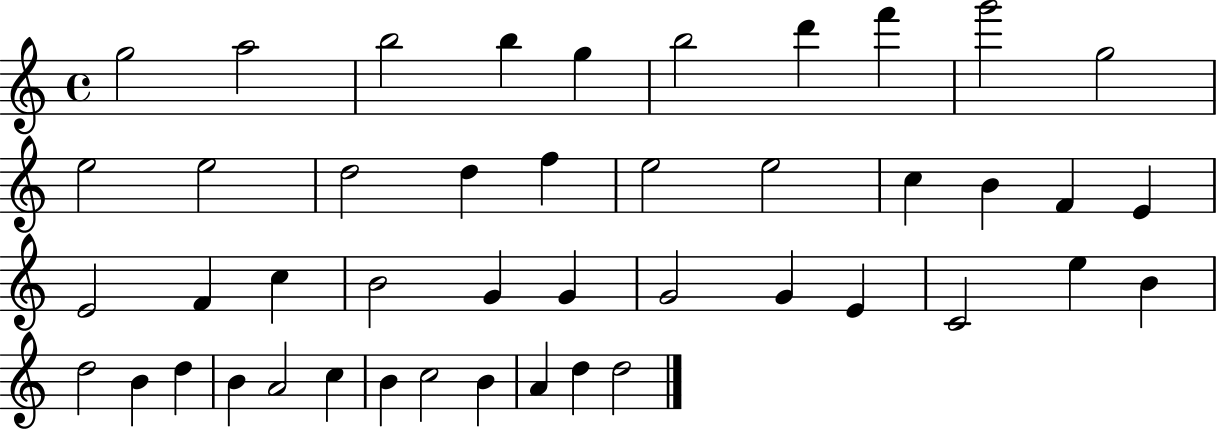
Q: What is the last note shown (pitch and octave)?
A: D5